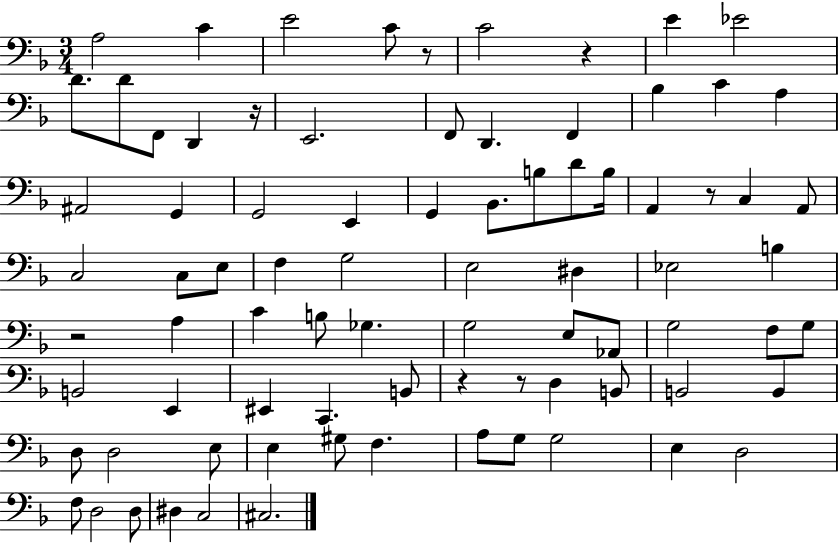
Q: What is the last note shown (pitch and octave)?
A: C#3